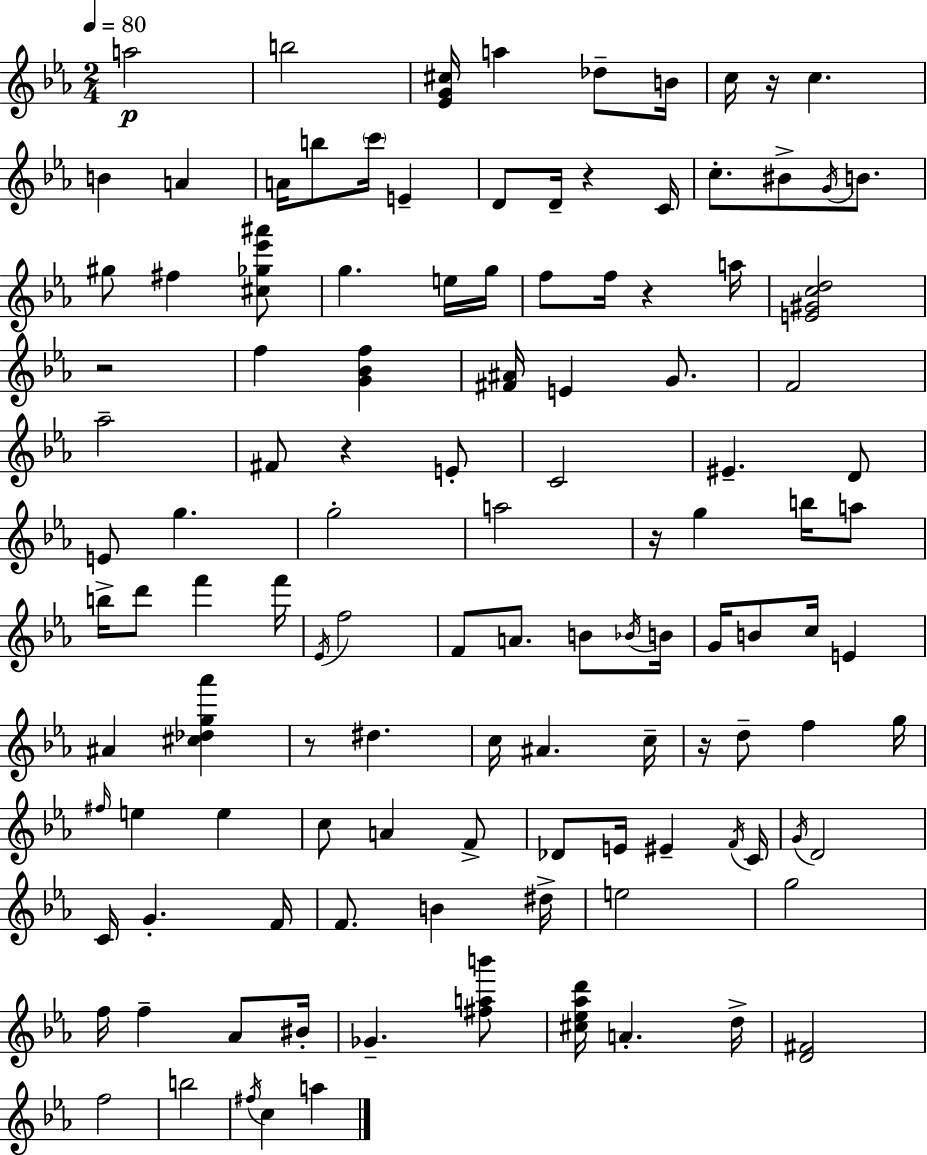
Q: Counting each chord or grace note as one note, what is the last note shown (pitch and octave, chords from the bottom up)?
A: A5